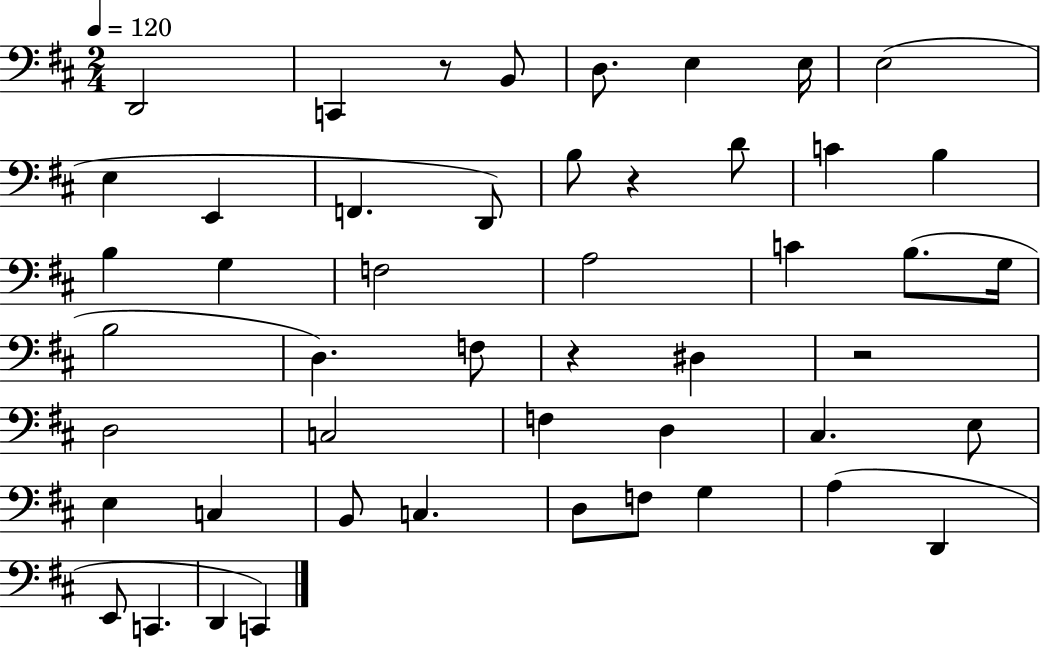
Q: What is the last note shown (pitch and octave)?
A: C2